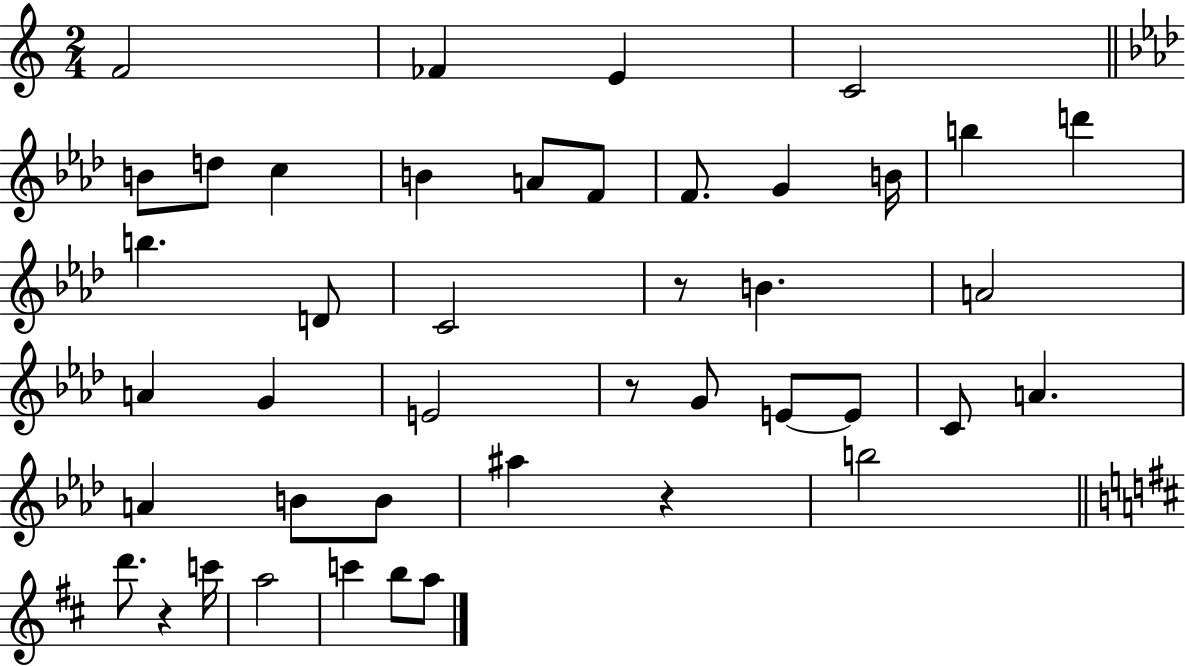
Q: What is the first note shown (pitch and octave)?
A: F4